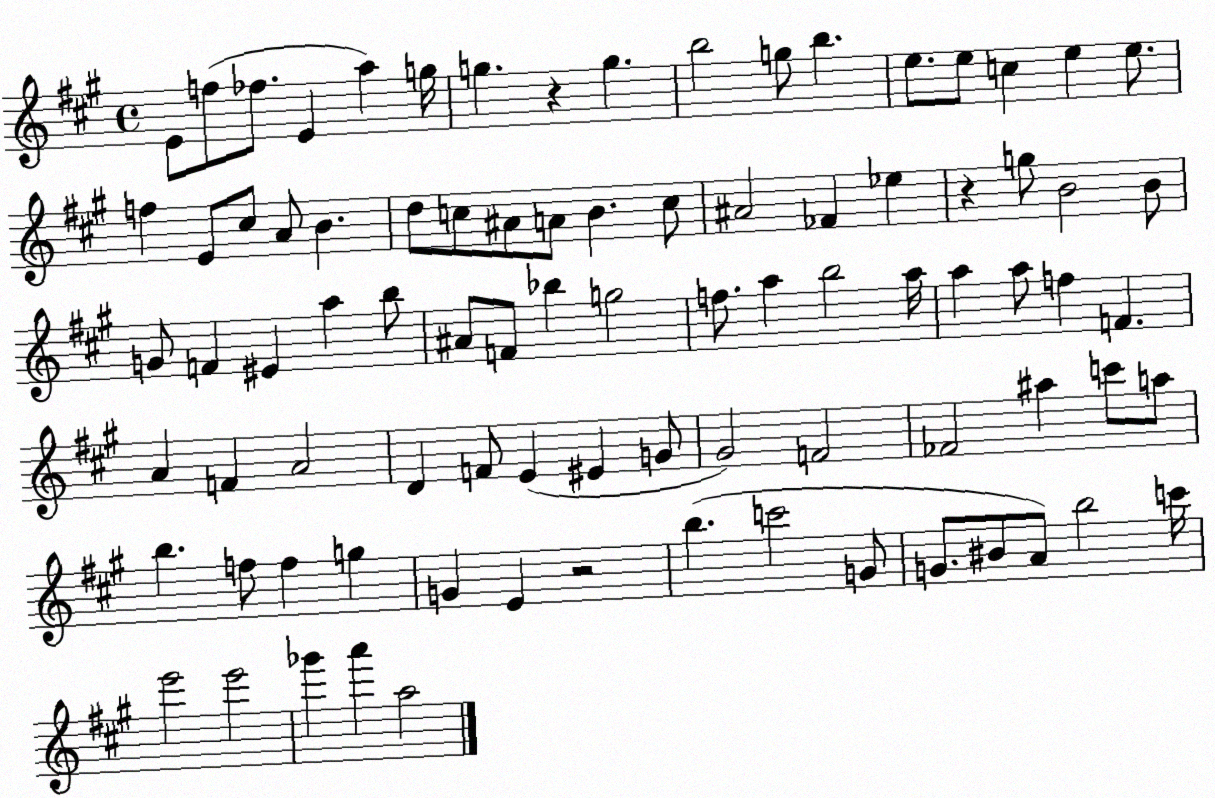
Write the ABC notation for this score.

X:1
T:
M:C
L:1/8
K:A
E (=f _f3/2 E2 a2) =g/2 | =g3 z2 =g3 | b4 =g b3 | e3/2 e =c2 e2 e3/2 |
=f2 E c A B3 | d =c ^A =A B3 =c | ^A4 _F2 _e2 | z2 =g B4 B |
=G =F2 ^E2 a2 b | ^A =F _b2 =g4 | =f3/2 a2 b4 a/2 | a2 a =f2 =F3 |
A2 =F2 A4 | D2 =F (E2 ^E2 =G | G4) =F4 | _F4 ^a2 =c' =a |
b3 =f =f2 =g2 | =G2 E2 z4 | (b3 =c'4 =G | =G3/2 ^B A) =b4 =c'/2 |
e'4 e'4 | _g'2 a'2 a4 |]